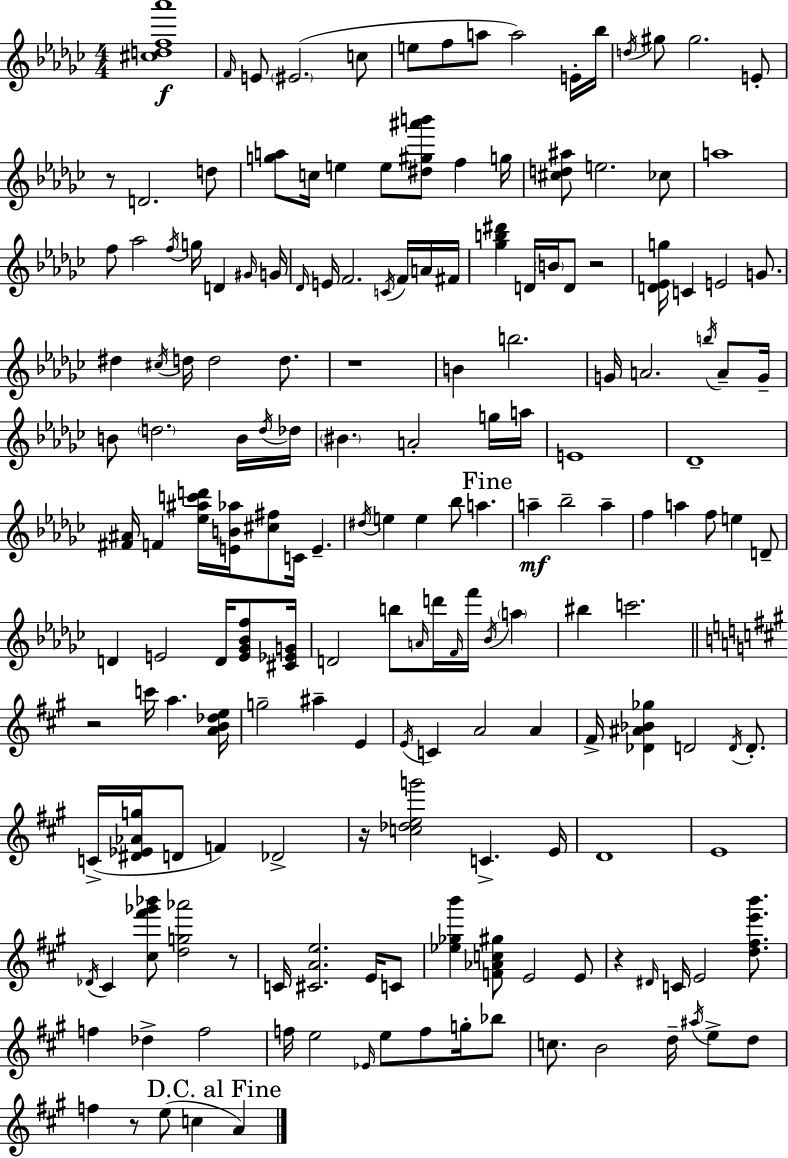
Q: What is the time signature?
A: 4/4